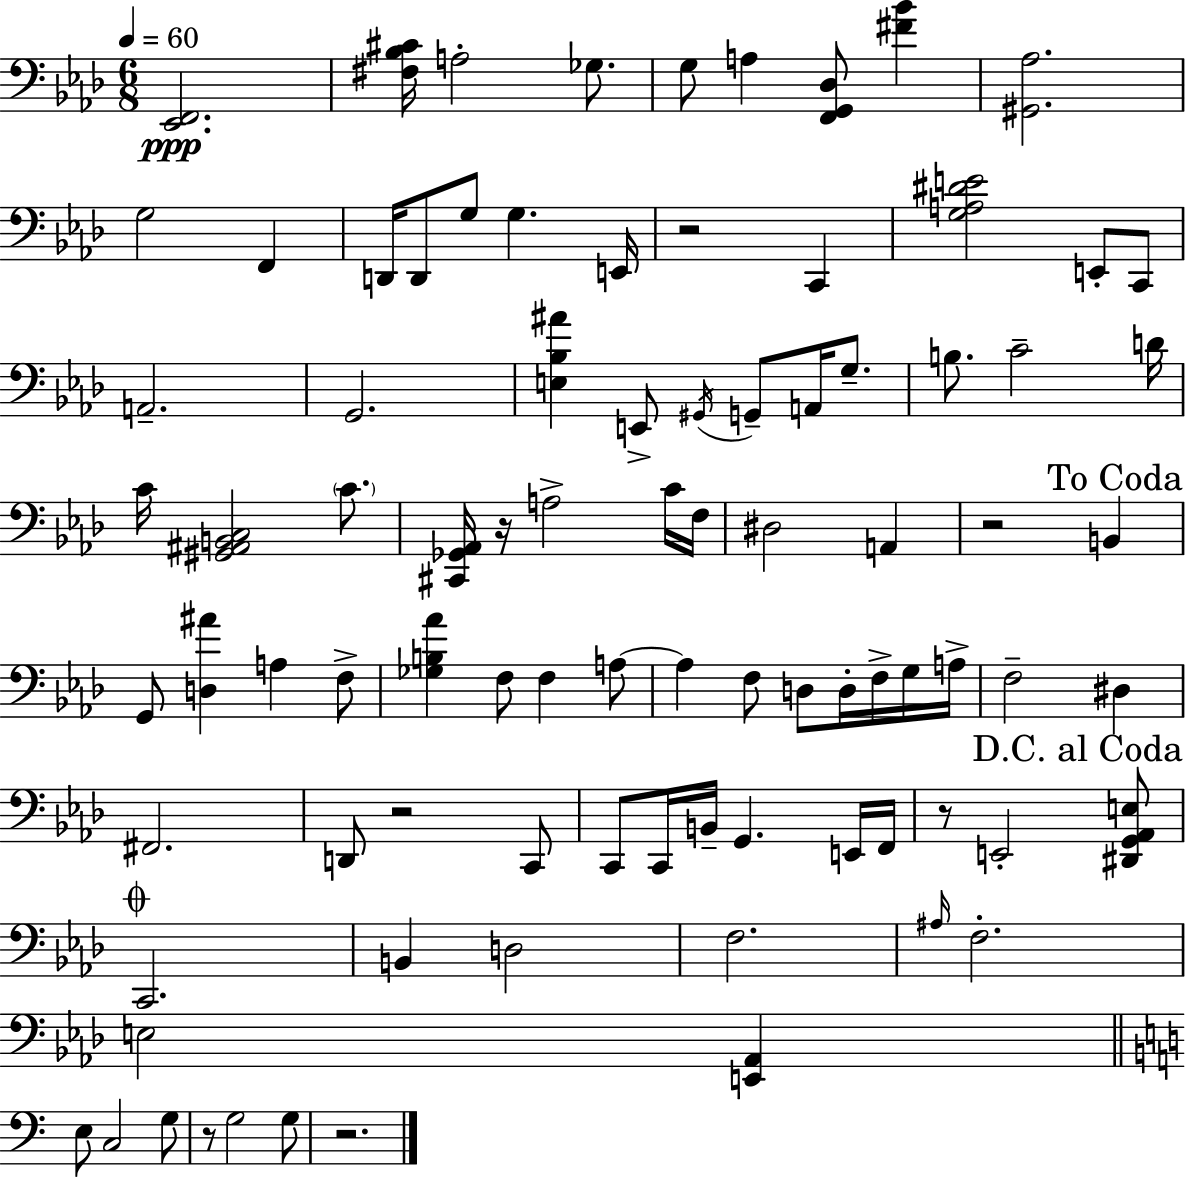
{
  \clef bass
  \numericTimeSignature
  \time 6/8
  \key aes \major
  \tempo 4 = 60
  <ees, f,>2.\ppp | <fis bes cis'>16 a2-. ges8. | g8 a4 <f, g, des>8 <fis' bes'>4 | <gis, aes>2. | \break g2 f,4 | d,16 d,8 g8 g4. e,16 | r2 c,4 | <g a dis' e'>2 e,8-. c,8 | \break a,2.-- | g,2. | <e bes ais'>4 e,8-> \acciaccatura { gis,16 } g,8-- a,16 g8.-- | b8. c'2-- d'16 | \break c'16 <gis, ais, b, c>2 \parenthesize c'8. | <cis, ges, aes,>16 r16 a2-> c'16 f16 | dis2 a,4 | r2 b,4 | \break \once \override Score.RehearsalMark.break-visibility = #begin-of-line-invisible \once \override Score.RehearsalMark.self-alignment-X = #RIGHT \mark "To Coda" g,8 <d ais'>4 a4 f8-> | <ges b aes'>4 f8 f4 a8~ | a4 f8 d8 d16-. f16-> g16 a16-> | f2-- dis4 | \break fis,2. | d,8 r2 c,8 | c,8 c,16 b,16-- g,4. e,16 f,16 | r8 e,2-. <dis, g, aes, e>8 | \break \once \override Score.RehearsalMark.break-visibility = #begin-of-line-invisible \once \override Score.RehearsalMark.self-alignment-X = #RIGHT \mark "D.C. al Coda" <>^\markup { \musicglyph "scripts.coda" } c,2. | b,4 d2 | f2. | \grace { ais16 } f2.-. | \break e2 <e, aes,>4 | \bar "||" \break \key c \major e8 c2 g8 | r8 g2 g8 | r2. | \bar "|."
}